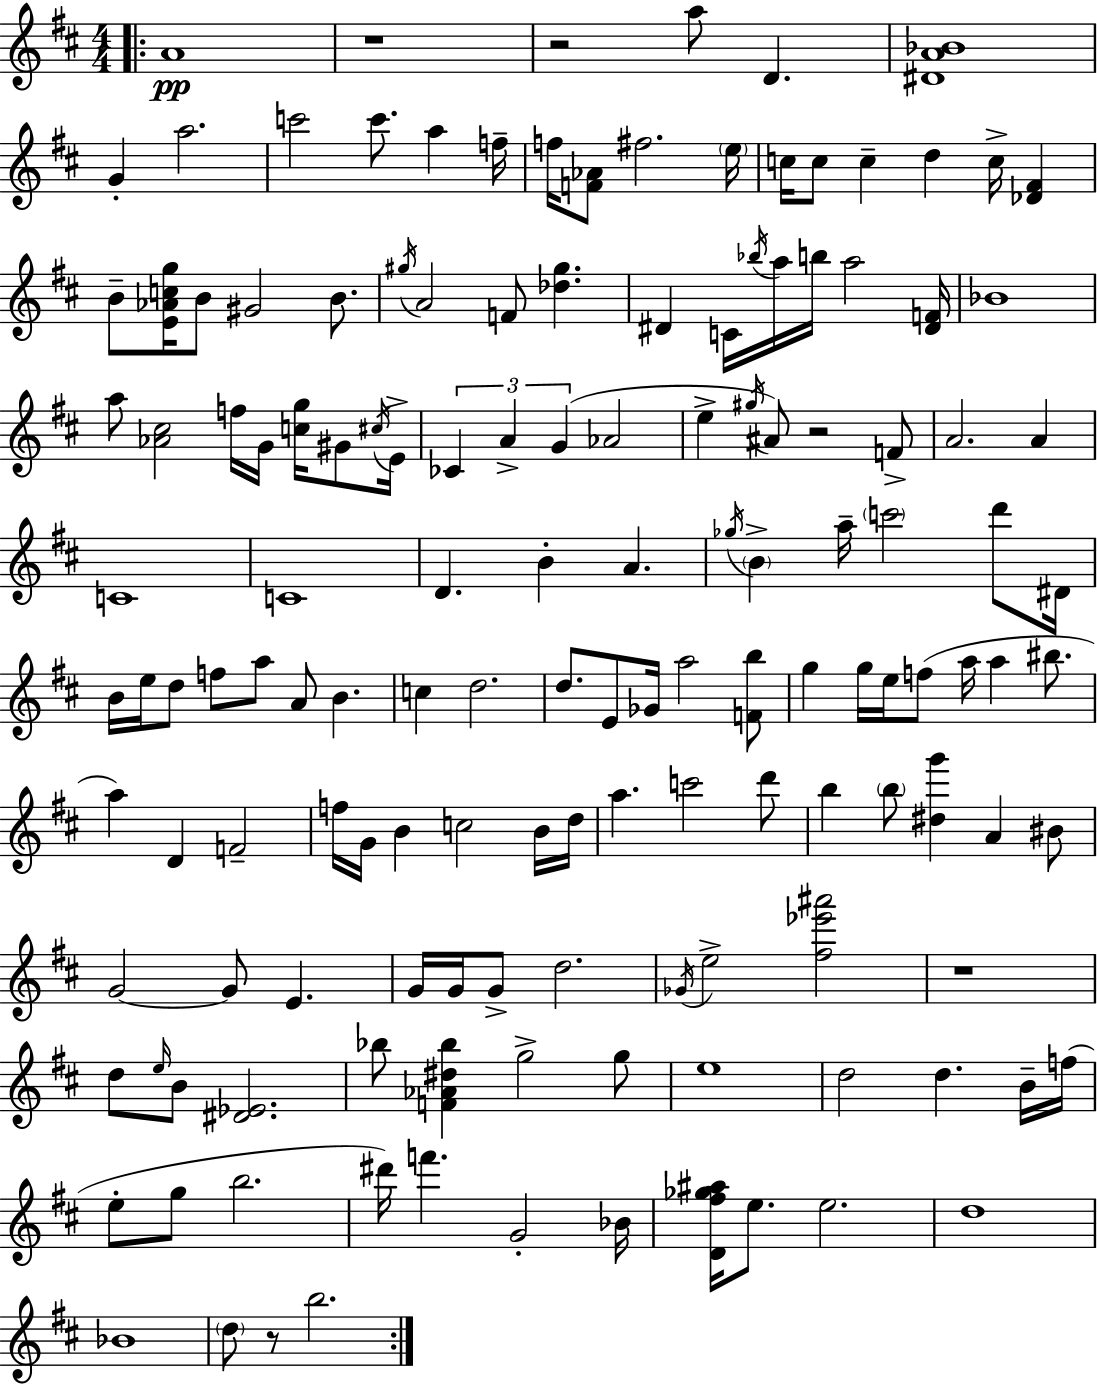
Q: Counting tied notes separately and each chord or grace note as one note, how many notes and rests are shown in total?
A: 146